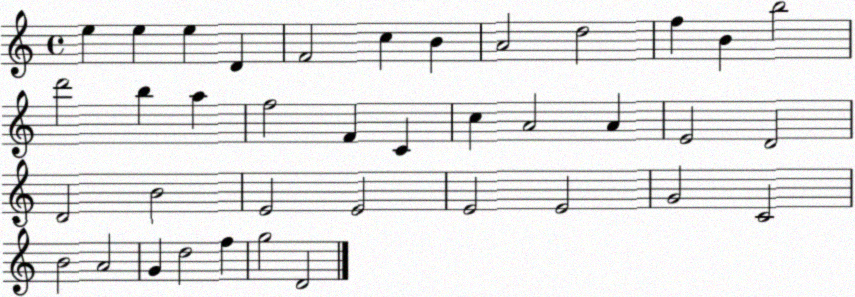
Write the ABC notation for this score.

X:1
T:
M:C
L:1/8
K:C
e2 e2 e2 D2 | F4 c2 B2 | A4 d4 | f2 B2 b4 |
d'4 b2 a2 | f4 F2 C2 | c2 A4 A2 | E4 D4 |
D4 B4 | E4 E4 | E4 E4 | G4 C4 |
B4 A4 | G2 d4 f2 | g4 D4 |]